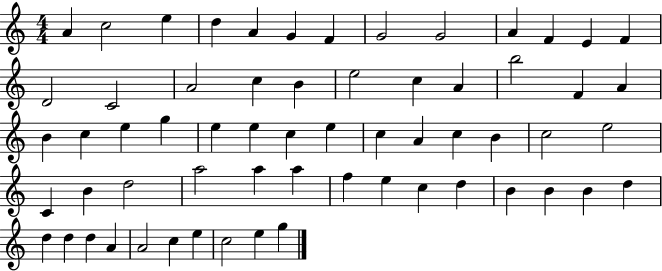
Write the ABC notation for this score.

X:1
T:
M:4/4
L:1/8
K:C
A2 c4 e2 | d2 A2 G2 F2 | G4 G4 | A2 F2 E2 F2 |
D4 C4 | A4 c2 B2 | e4 c2 A2 | b4 F2 A2 |
B2 c2 e2 g2 | e2 e2 c2 e2 | c2 A2 c2 B2 | c4 e4 |
C2 B2 d4 | a4 a2 a2 | f2 e2 c2 d2 | B2 B2 B2 d2 |
d2 d2 d2 A2 | A4 c2 e2 | c4 e2 g2 |]